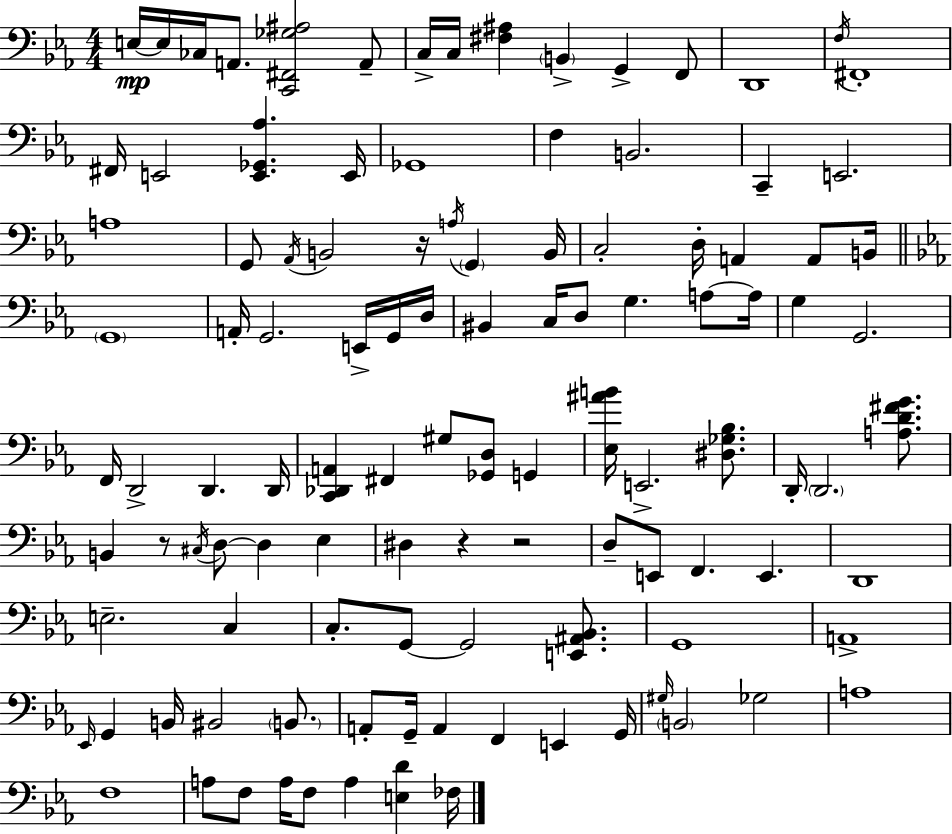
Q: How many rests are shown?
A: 4